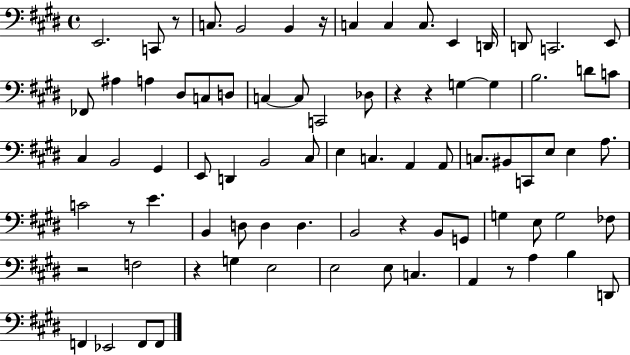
E2/h. C2/e R/e C3/e. B2/h B2/q R/s C3/q C3/q C3/e. E2/q D2/s D2/e C2/h. E2/e Fb2/e A#3/q A3/q D#3/e C3/e D3/e C3/q C3/e C2/h Db3/e R/q R/q G3/q G3/q B3/h. D4/e C4/e C#3/q B2/h G#2/q E2/e D2/q B2/h C#3/e E3/q C3/q. A2/q A2/e C3/e. B#2/e C2/e E3/e E3/q A3/e. C4/h R/e E4/q. B2/q D3/e D3/q D3/q. B2/h R/q B2/e G2/e G3/q E3/e G3/h Fb3/e R/h F3/h R/q G3/q E3/h E3/h E3/e C3/q. A2/q R/e A3/q B3/q D2/e F2/q Eb2/h F2/e F2/e